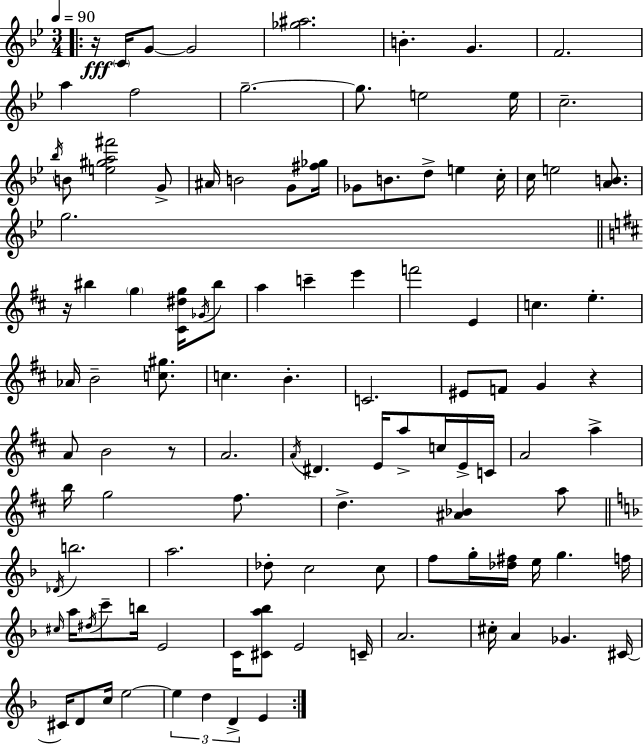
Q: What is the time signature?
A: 3/4